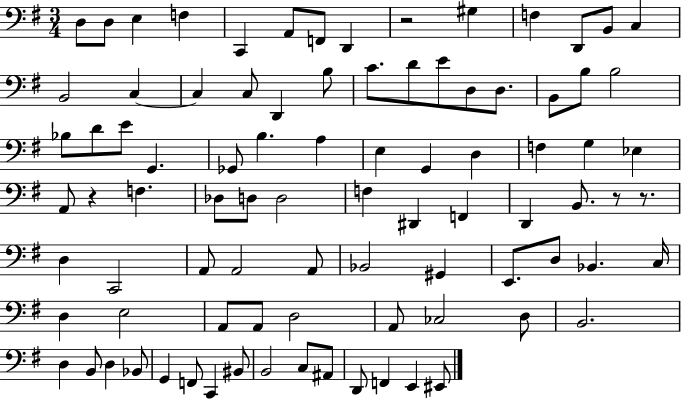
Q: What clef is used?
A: bass